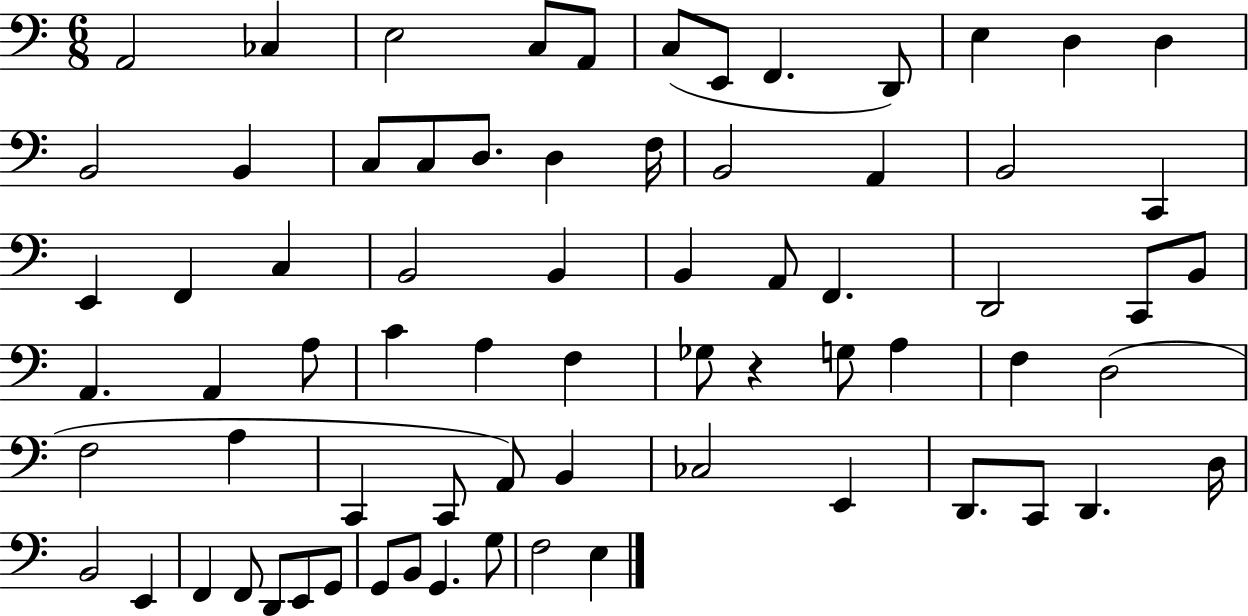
{
  \clef bass
  \numericTimeSignature
  \time 6/8
  \key c \major
  a,2 ces4 | e2 c8 a,8 | c8( e,8 f,4. d,8) | e4 d4 d4 | \break b,2 b,4 | c8 c8 d8. d4 f16 | b,2 a,4 | b,2 c,4 | \break e,4 f,4 c4 | b,2 b,4 | b,4 a,8 f,4. | d,2 c,8 b,8 | \break a,4. a,4 a8 | c'4 a4 f4 | ges8 r4 g8 a4 | f4 d2( | \break f2 a4 | c,4 c,8 a,8) b,4 | ces2 e,4 | d,8. c,8 d,4. d16 | \break b,2 e,4 | f,4 f,8 d,8 e,8 g,8 | g,8 b,8 g,4. g8 | f2 e4 | \break \bar "|."
}